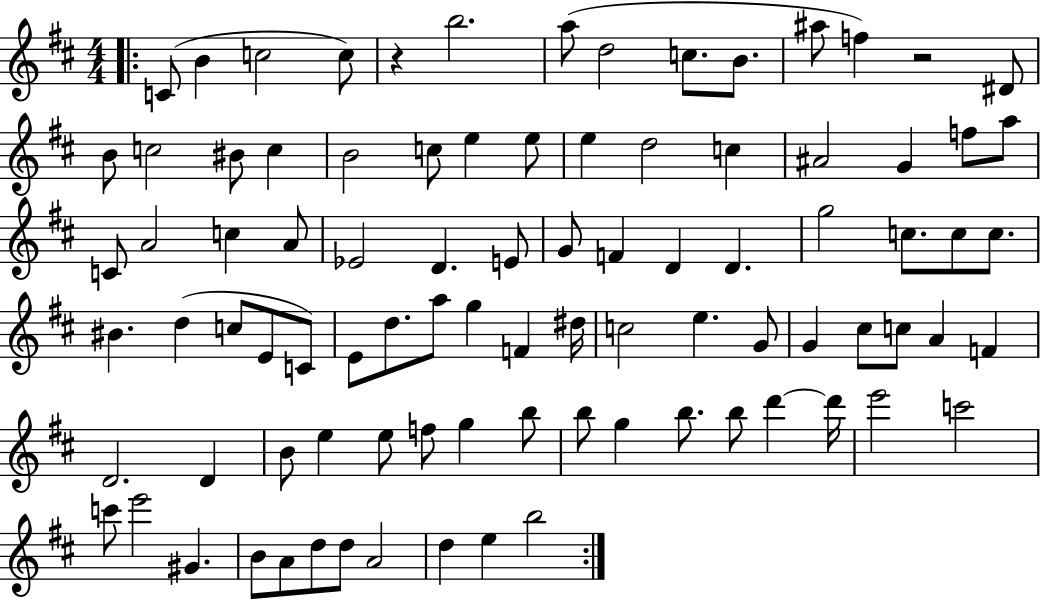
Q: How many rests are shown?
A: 2